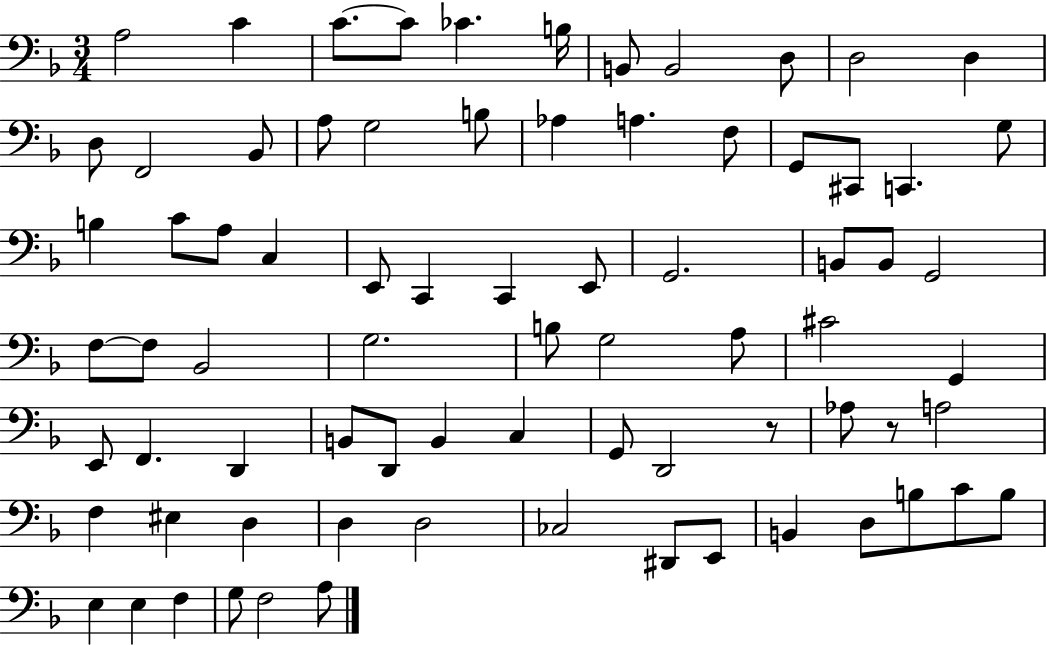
X:1
T:
M:3/4
L:1/8
K:F clef=bass
A,4 C2 | C3/2- C _C3 =B,/2 | =B,, =B,,4 D, | D,4 D,2 |
D, F,,4 B,, | A, G,4 =B, | _A,2 =A,3 F, | G,, ^C,, =C,,3 G, |
=B,2 C A, C,2 | E,, C,,2 C,,2 E,, | G,,6 | =B,, =B,, G,,4 |
F,- F, B,,4 | G,6 | =B, G,4 A, | ^C4 G,,2 |
E,, F,,3 D,,2 | =B,, D,, =B,,2 C,2 | G,, D,,4 z | _A, z =A,4 |
F,2 ^E,2 D,2 | D,2 D,4 | _C,4 ^D,, E,, | =B,,2 D, =B, C =B, |
E,2 E,2 F,2 | G, F,4 A, |]